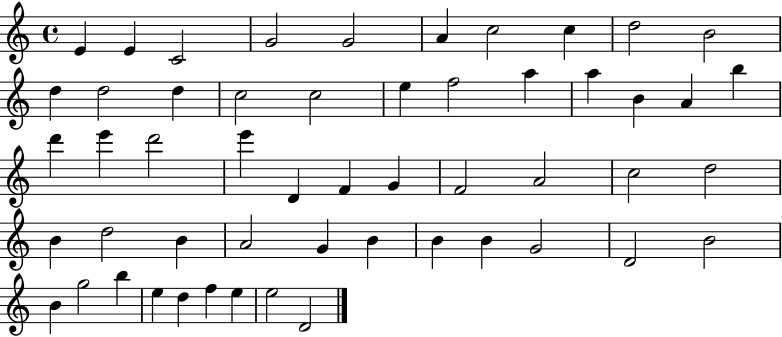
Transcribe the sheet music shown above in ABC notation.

X:1
T:
M:C
L:1/8
K:C
E2 E2 C4 | G4 G4 | A2 c4 c2 | d4 B4 |
d2 d4 d2 | c4 c4 | e2 f4 a2 | a2 B2 A2 b2 |
d'2 e'2 d'4 | e'2 D2 F2 G2 | F4 A4 | c4 d4 |
B2 d4 B2 | A4 G2 B2 | B2 B2 G4 | D4 B4 |
B2 g4 b2 | e2 d2 f2 e2 | e4 D4 |]